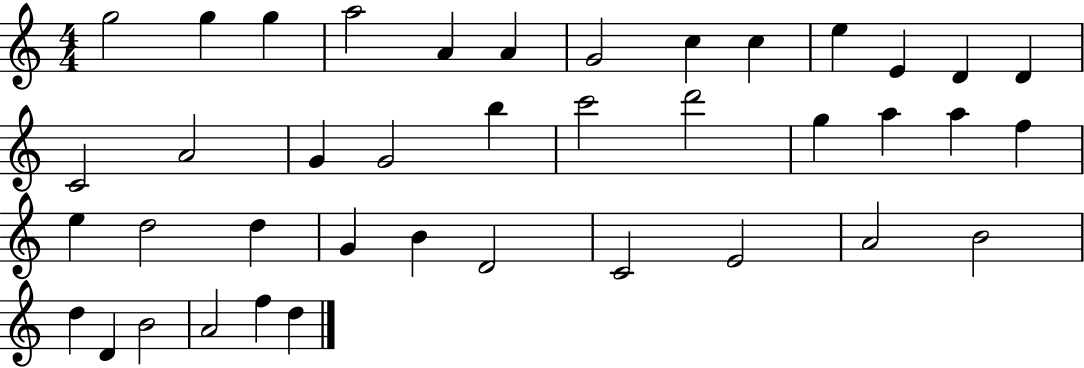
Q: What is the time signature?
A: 4/4